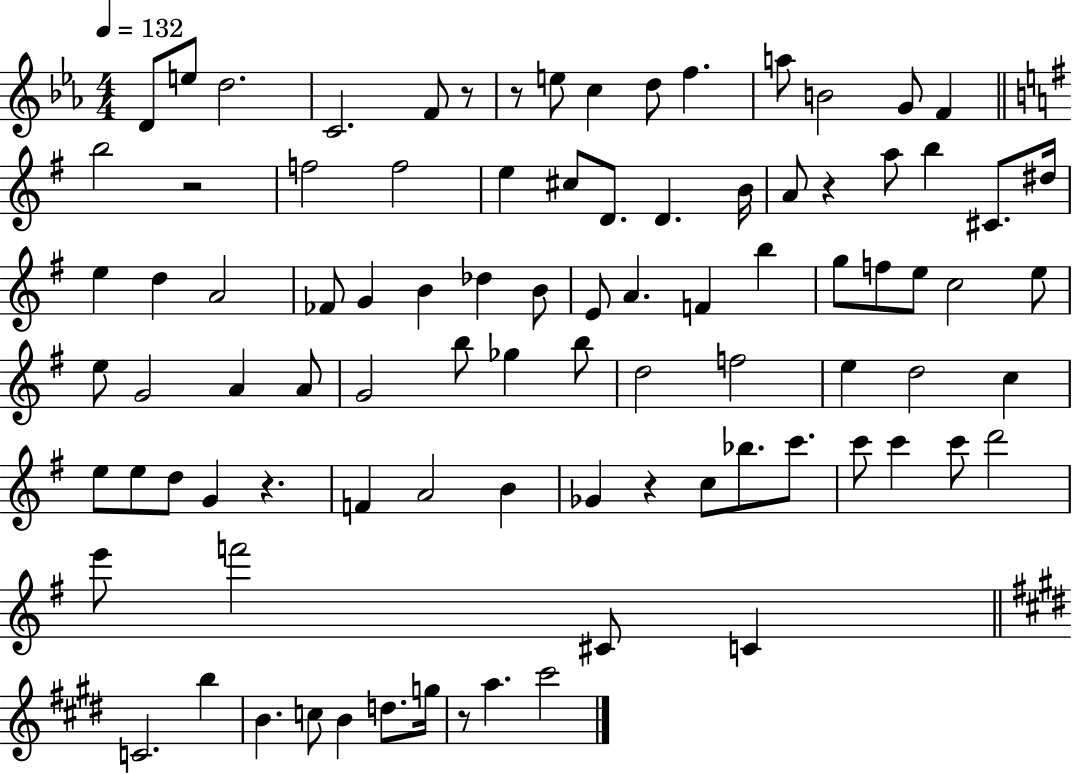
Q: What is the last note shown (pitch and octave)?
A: C#6